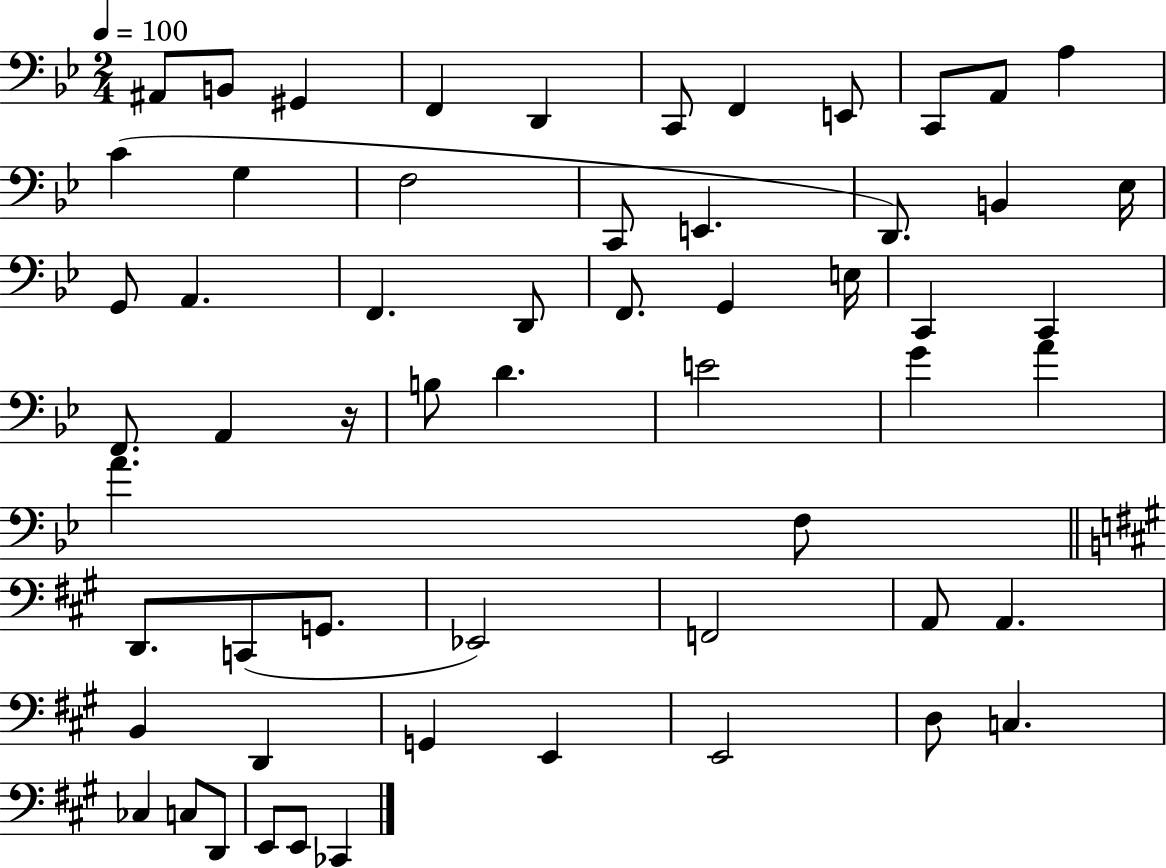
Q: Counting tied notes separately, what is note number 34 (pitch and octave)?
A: G4